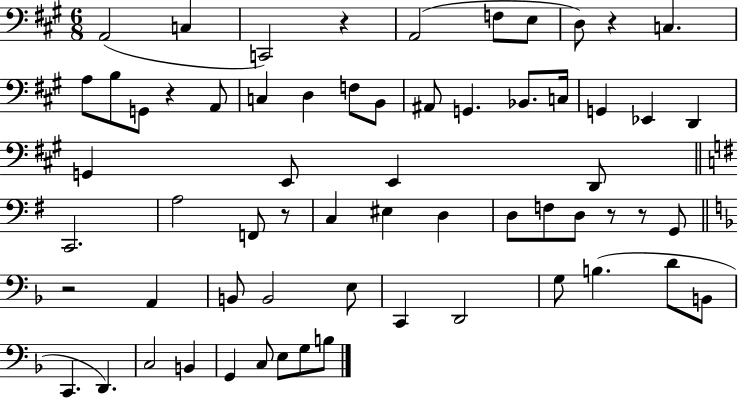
X:1
T:
M:6/8
L:1/8
K:A clef=bass
(A,,4 =C,2 | =C,,4) z2 | (A,,4 =F, E, | D,) z2 =C,3 |
A, B, =G,, z2 A,, | =C,2 D,2 =F, B,, | ^A,, =G,,3 _B,,3/2 =C,/2 | =G,,2 _E,,2 D,,2 |
=G,,2 E,, E,,2 D,, ||
K:G clef=bass
C,,6 | A,4 =F,, z | C,2 ^E,2 D,2 | D, =F, D, z z G,, ||
K:Dm clef=bass
z4 A,,2 | =B,, =B,,4 E, | C,,2 D,,4 | G, (=B,3 D =B,, |
C,,3 D,,3) | C,4 =B,,2 | G,,2 C, E, G, =B, |]